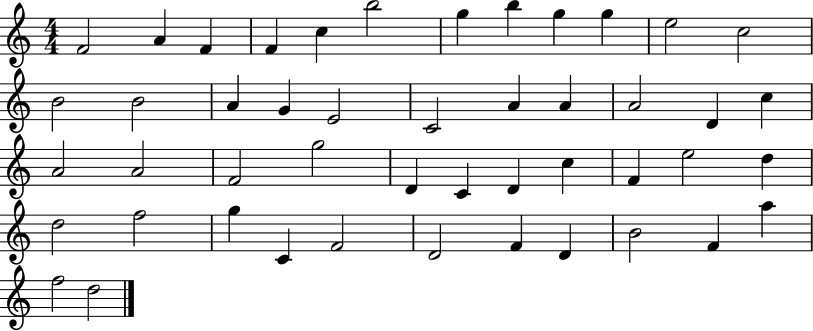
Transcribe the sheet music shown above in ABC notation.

X:1
T:
M:4/4
L:1/8
K:C
F4 A2 F2 | F2 c2 b4 | g2 b2 g2 g2 | e4 c4 |
B4 B4 | A2 G2 E4 | C4 A2 A2 | A4 D2 c2 |
A4 A4 | F4 g4 | D2 C2 D2 c2 | F2 e4 d2 |
d4 f4 | g2 C2 F4 | D4 F2 D2 | B4 F2 a2 |
f4 d4 |]